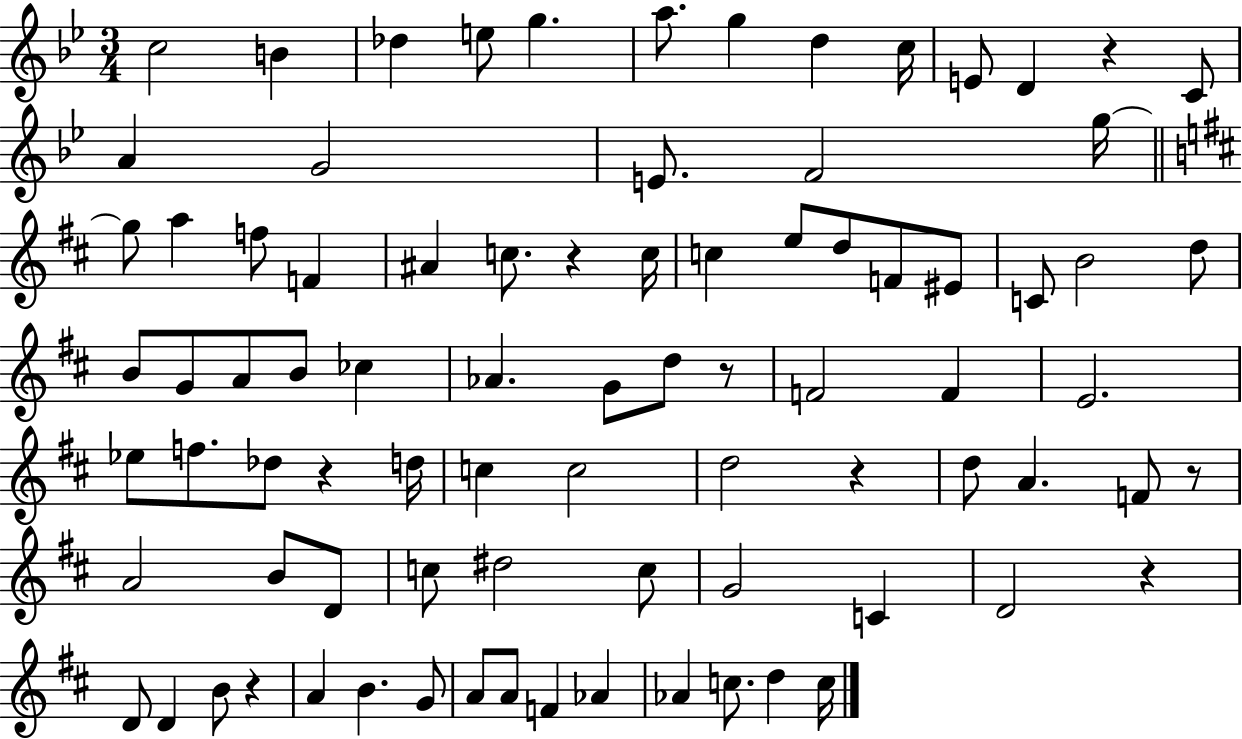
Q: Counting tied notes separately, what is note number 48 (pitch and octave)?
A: C5